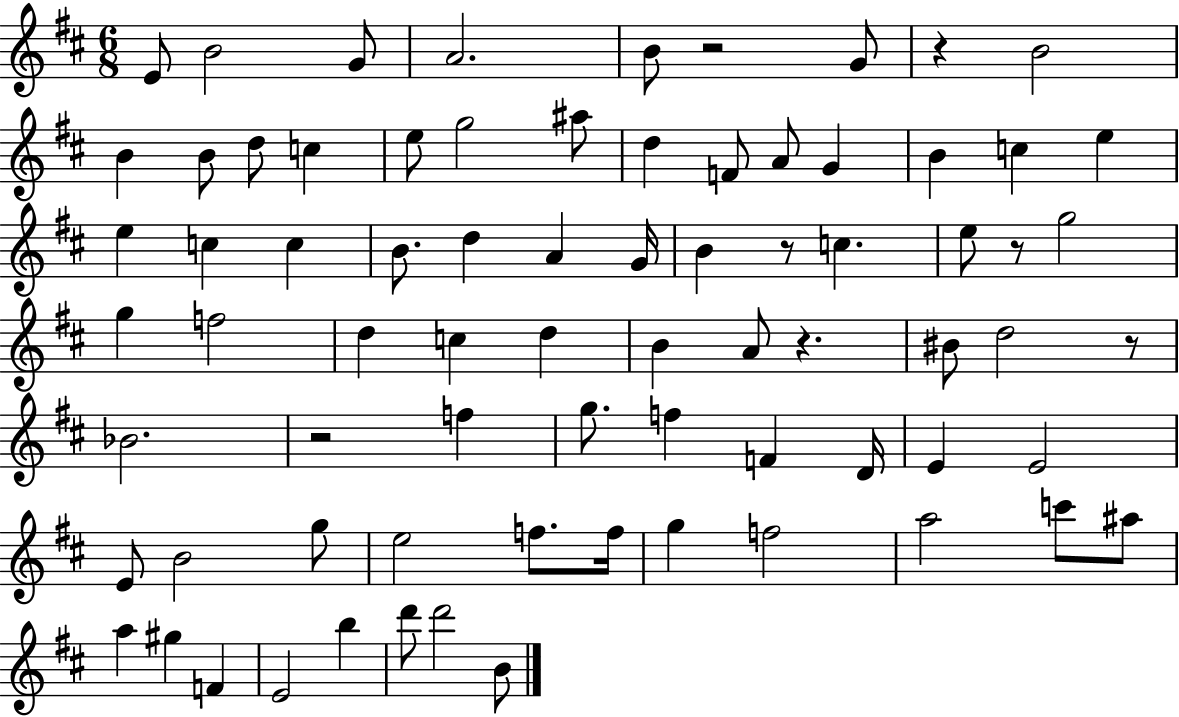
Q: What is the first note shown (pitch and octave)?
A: E4